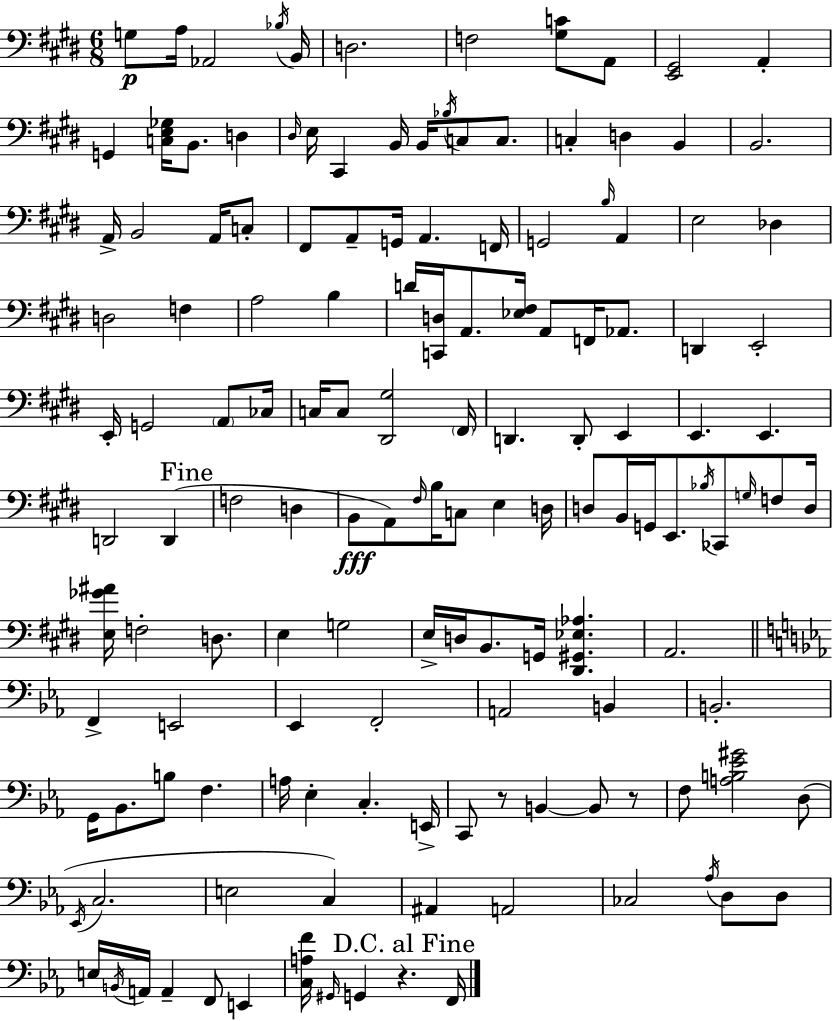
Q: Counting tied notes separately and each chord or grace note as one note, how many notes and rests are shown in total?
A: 142